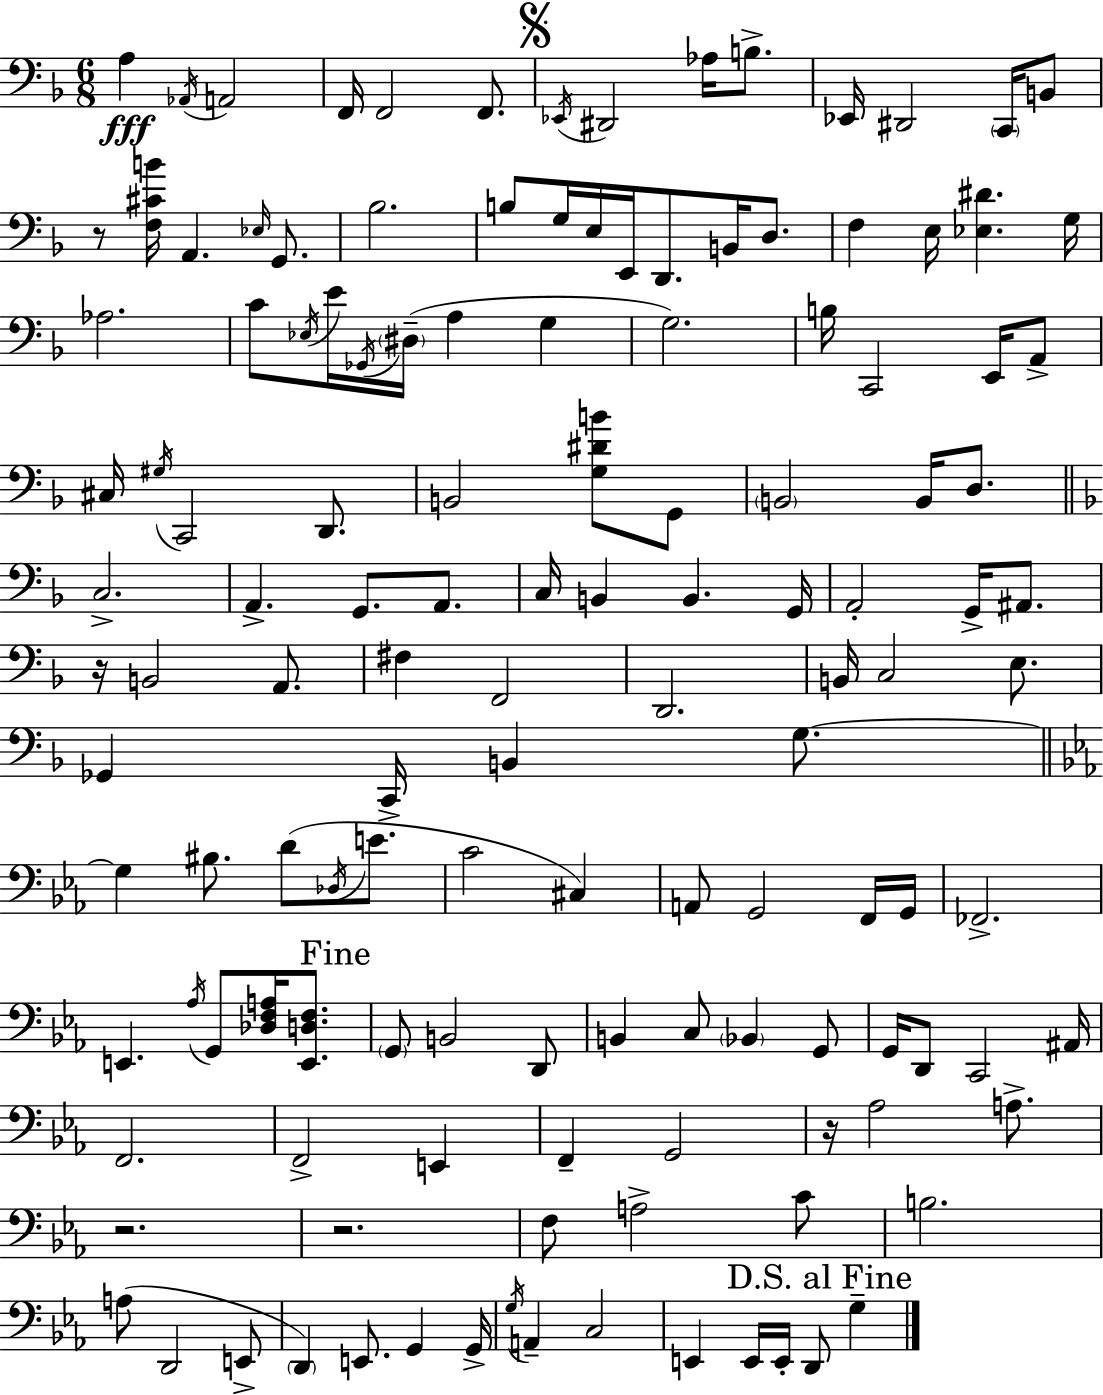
X:1
T:
M:6/8
L:1/8
K:Dm clef=bass
!fff!A,2 {/_A,,/2} =A,,4 | F,,/2 F,,4 F,,3/2 !segno!| {/_E,,/2} ^D,,4 _A,/2 !accent!=B,3/2 | _E,,/2 ^D,,4 C,,/2 =B,, |
z [F,^C=B]/2 A,,3 {_E,/2} G,,3/2 | B,6 | =B, G,/2 E,/2 E,,/2 D,,3/2 =B,,/2 D,3/2 | F,2 E,/2 [_E,^D]3 G,/2 |
_A,6 | C {/_E,/2} =E/2 {/_G,,/2} (!tenuto!^D,/2 A,2 =G,2 | G,6) | =B,/2 C,,4 E,,/2 !accent!A,, |
^C,/2 {/^G,/2} =C,,4 D,,3/2 | =B,,4 [G,^D=B] G,, | =B,,4 =B,,/2 D,3/2 ||
K:F clef=bass
!accent!C,6 | !accent!A,,3 G,,3/2 A,,3/2 | C,/2 =B,,2 =B,,3 G,,/2 | .A,,4 !accent!G,,/2 ^A,,3/2 |
z/2 =B,,4 A,,3/2 | ^F,2 =F,,4 | D,,6 | =B,,/2 C,4 E,3/2 |
_G,,2 !accent!C,,/2 =B,,2 =G,3/2- ||
K:Eb clef=bass
G,2 ^B,3/2 (D {/_D,/2} =E3/2 | C4 ^C,2) | =A,, G,,4 F,,/2 G,,/2 | !accent!_F,,6 |
=E,,3 {/A,/2} G,, [_D,F,=A,]/2 [=E,,=D,F,]3/2 "^Fine"| G,, =B,,4 D,, | =B,,2 C, _B,,2 G,, | G,,/2 D,, C,,4 ^A,,/2 |
F,,6 | !accent!F,,4 =E,,2 | !tenuto!F,,2 G,,4 | z/2 A,4 !accent!=A,3/2 |
z6 | z6 | F, !accent!=A,4 C | =B,6 |
(=A, D,,4 !accent!=E,, | D,,2) =E,,3/2 G,,2 !accent!G,,/2 | {/G,/2} !tenuto!=A,,2 C,4 | =E,,2 =E,,/2 .=E,,/2 D,, !tenuto!G,2 "^D.S. al Fine"|]